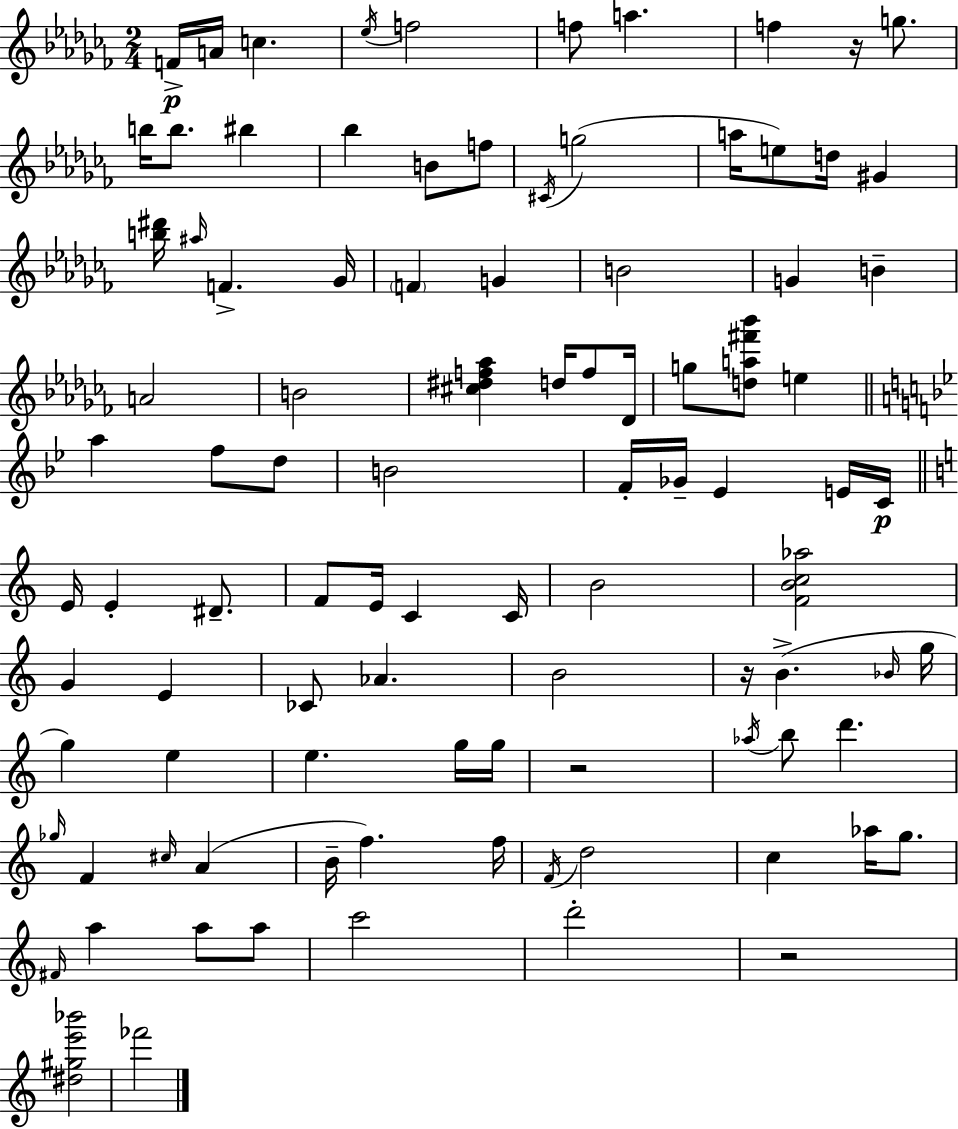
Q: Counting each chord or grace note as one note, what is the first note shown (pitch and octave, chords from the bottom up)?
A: F4